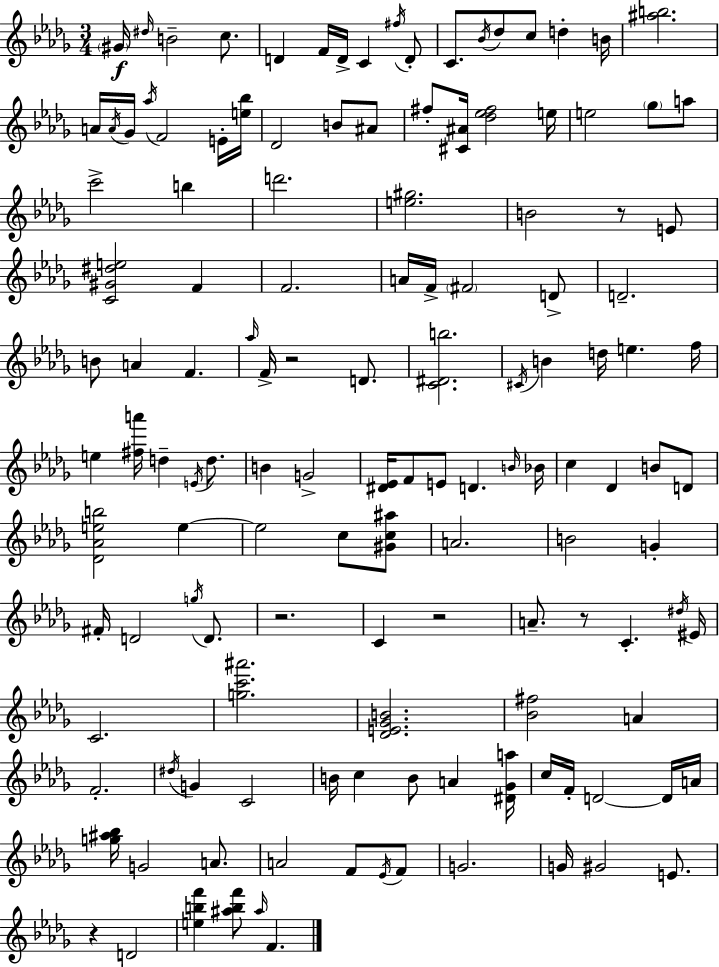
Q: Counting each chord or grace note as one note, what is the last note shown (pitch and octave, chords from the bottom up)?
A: F4